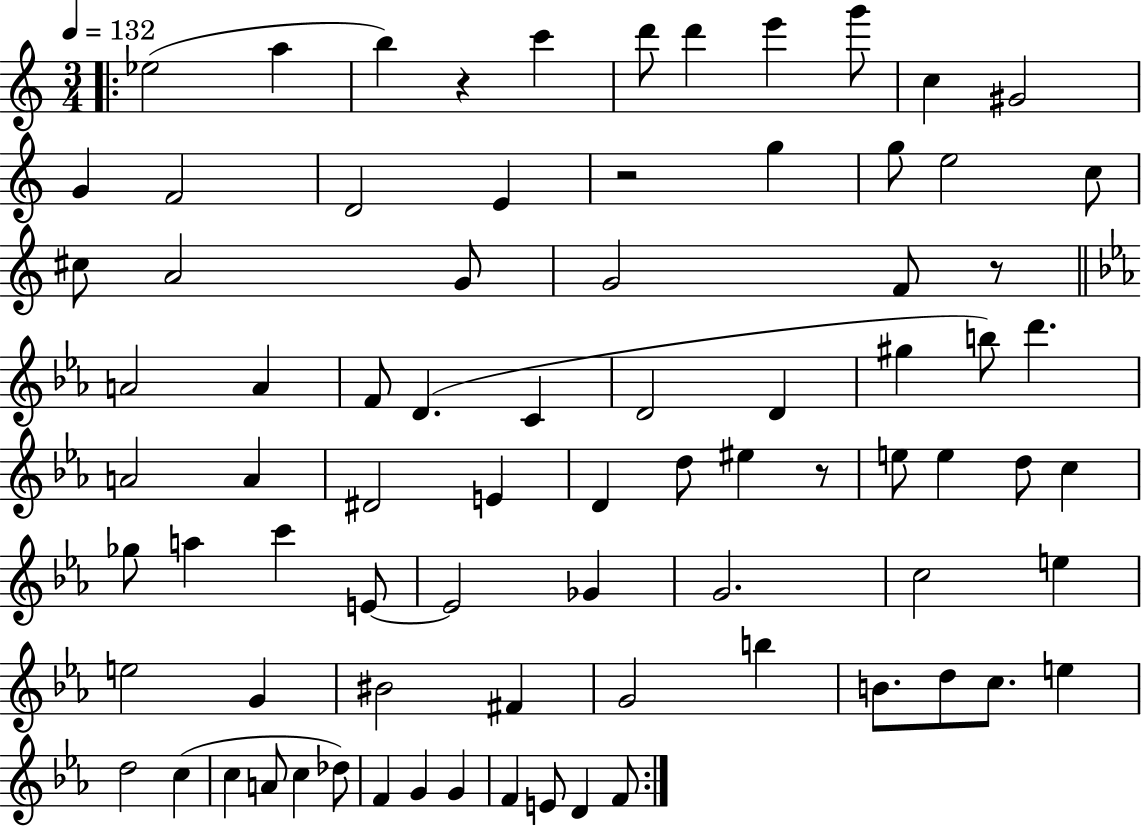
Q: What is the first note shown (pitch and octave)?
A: Eb5